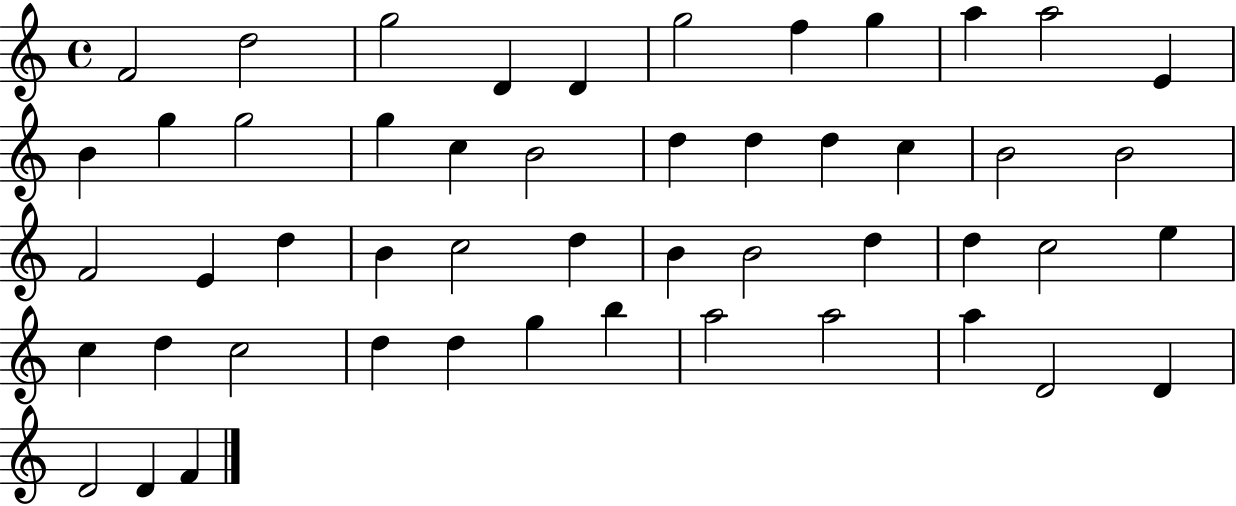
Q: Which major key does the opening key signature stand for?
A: C major